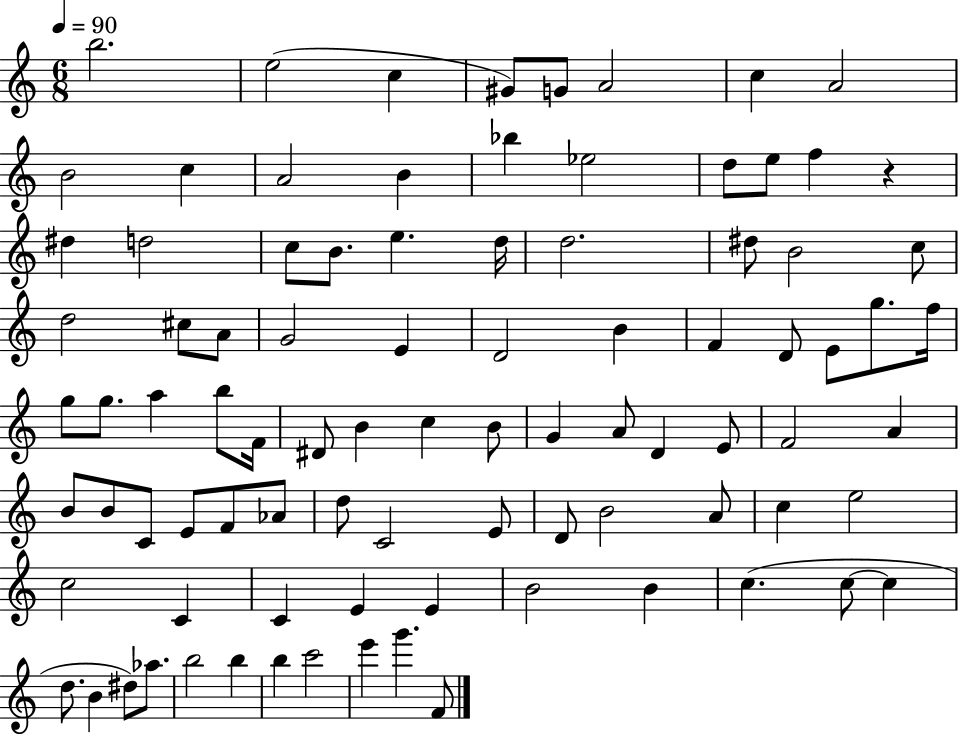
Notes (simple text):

B5/h. E5/h C5/q G#4/e G4/e A4/h C5/q A4/h B4/h C5/q A4/h B4/q Bb5/q Eb5/h D5/e E5/e F5/q R/q D#5/q D5/h C5/e B4/e. E5/q. D5/s D5/h. D#5/e B4/h C5/e D5/h C#5/e A4/e G4/h E4/q D4/h B4/q F4/q D4/e E4/e G5/e. F5/s G5/e G5/e. A5/q B5/e F4/s D#4/e B4/q C5/q B4/e G4/q A4/e D4/q E4/e F4/h A4/q B4/e B4/e C4/e E4/e F4/e Ab4/e D5/e C4/h E4/e D4/e B4/h A4/e C5/q E5/h C5/h C4/q C4/q E4/q E4/q B4/h B4/q C5/q. C5/e C5/q D5/e. B4/q D#5/e Ab5/e. B5/h B5/q B5/q C6/h E6/q G6/q. F4/e